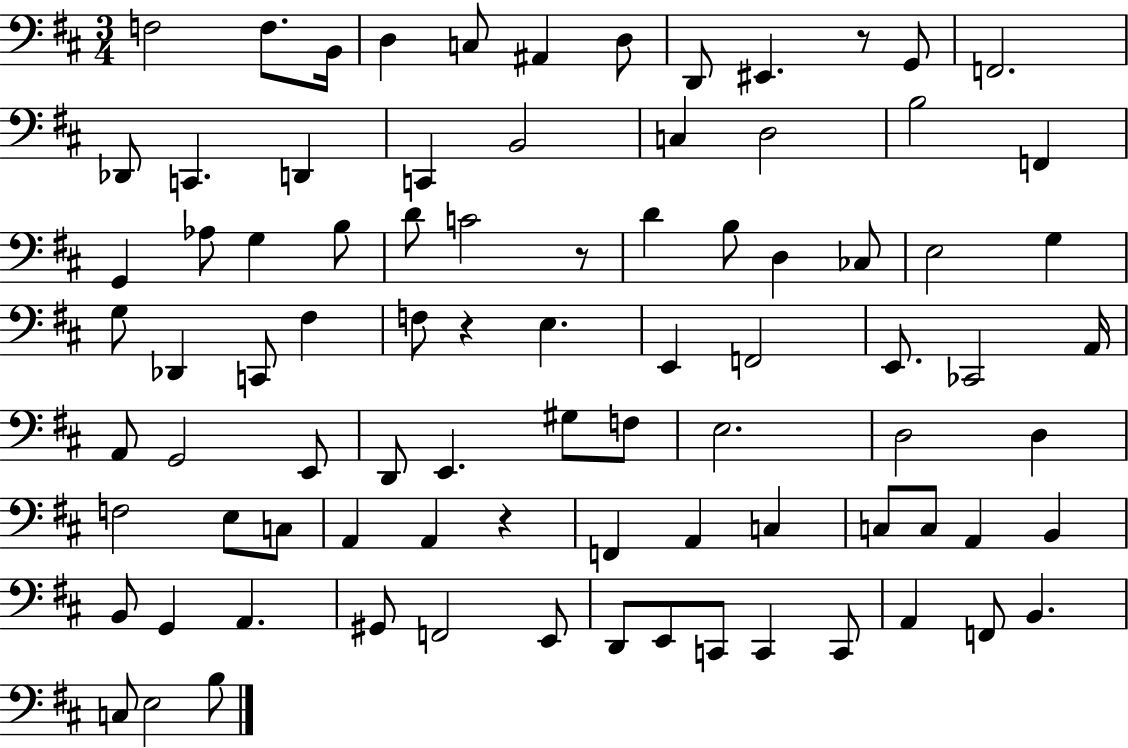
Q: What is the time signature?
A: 3/4